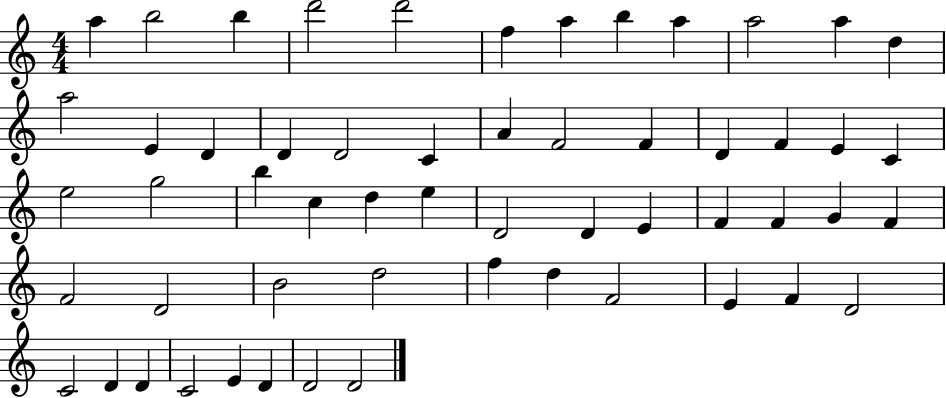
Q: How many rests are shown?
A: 0